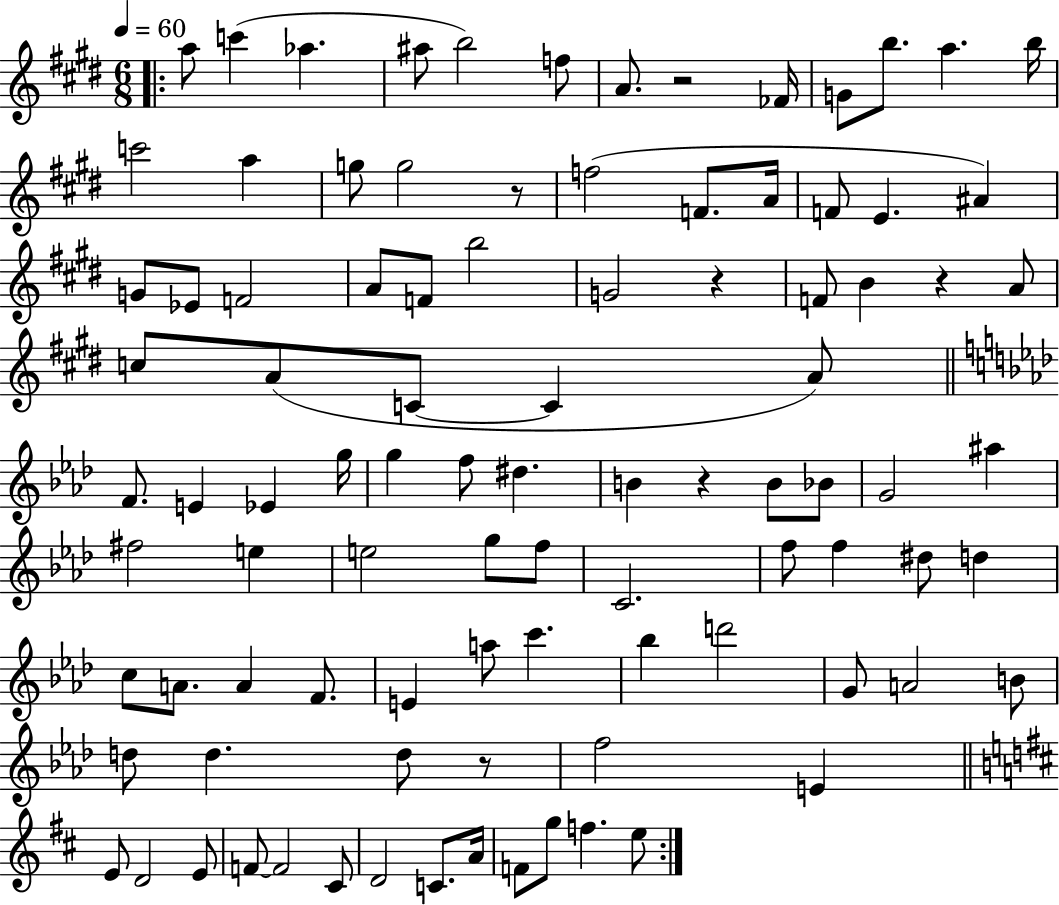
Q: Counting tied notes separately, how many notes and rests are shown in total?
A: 95